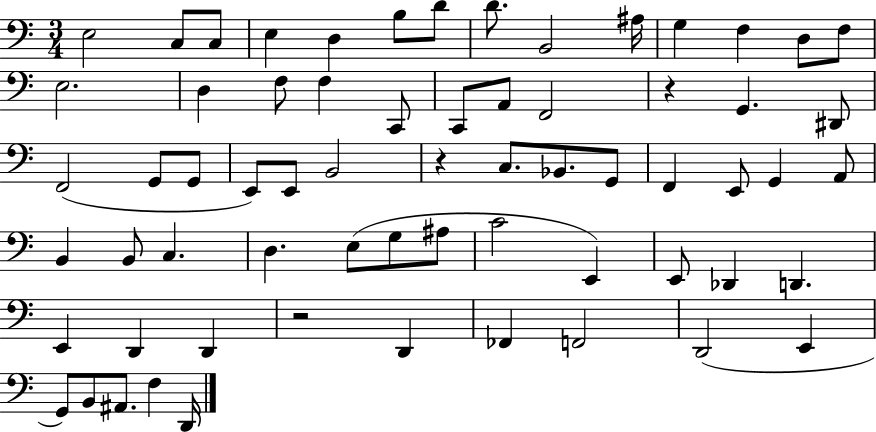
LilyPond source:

{
  \clef bass
  \numericTimeSignature
  \time 3/4
  \key c \major
  e2 c8 c8 | e4 d4 b8 d'8 | d'8. b,2 ais16 | g4 f4 d8 f8 | \break e2. | d4 f8 f4 c,8 | c,8 a,8 f,2 | r4 g,4. dis,8 | \break f,2( g,8 g,8 | e,8) e,8 b,2 | r4 c8. bes,8. g,8 | f,4 e,8 g,4 a,8 | \break b,4 b,8 c4. | d4. e8( g8 ais8 | c'2 e,4) | e,8 des,4 d,4. | \break e,4 d,4 d,4 | r2 d,4 | fes,4 f,2 | d,2( e,4 | \break g,8) b,8 ais,8. f4 d,16 | \bar "|."
}